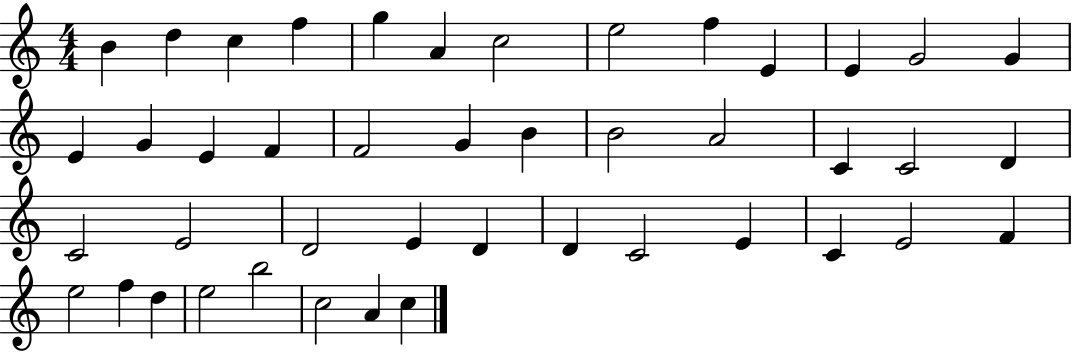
B4/q D5/q C5/q F5/q G5/q A4/q C5/h E5/h F5/q E4/q E4/q G4/h G4/q E4/q G4/q E4/q F4/q F4/h G4/q B4/q B4/h A4/h C4/q C4/h D4/q C4/h E4/h D4/h E4/q D4/q D4/q C4/h E4/q C4/q E4/h F4/q E5/h F5/q D5/q E5/h B5/h C5/h A4/q C5/q